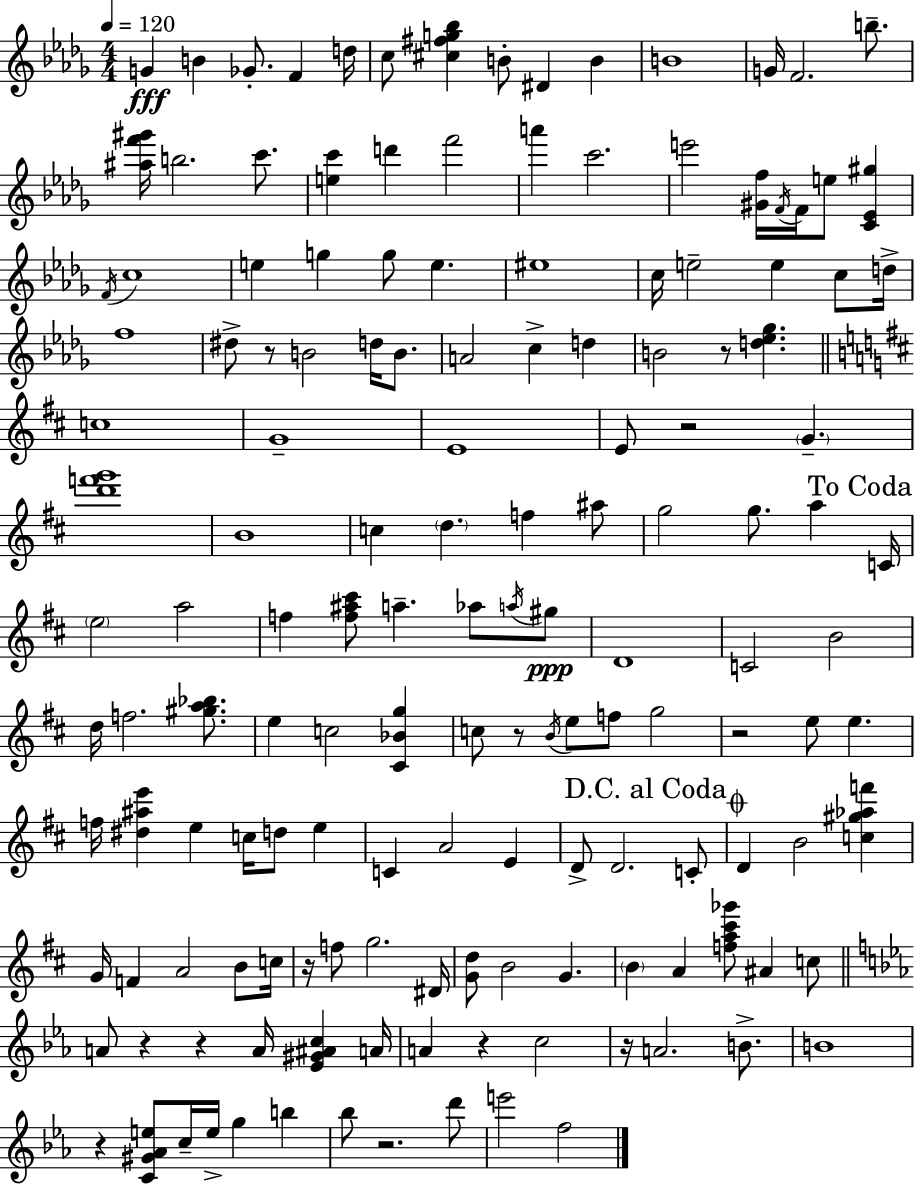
{
  \clef treble
  \numericTimeSignature
  \time 4/4
  \key bes \minor
  \tempo 4 = 120
  g'4\fff b'4 ges'8.-. f'4 d''16 | c''8 <cis'' fis'' g'' bes''>4 b'8-. dis'4 b'4 | b'1 | g'16 f'2. b''8.-- | \break <ais'' f''' gis'''>16 b''2. c'''8. | <e'' c'''>4 d'''4 f'''2 | a'''4 c'''2. | e'''2 <gis' f''>16 \acciaccatura { f'16 } f'16 e''8 <c' ees' gis''>4 | \break \acciaccatura { f'16 } c''1 | e''4 g''4 g''8 e''4. | eis''1 | c''16 e''2-- e''4 c''8 d''16-> | \break f''1 | dis''8-> r8 b'2 d''16 b'8. | a'2 c''4-> d''4 | b'2 r8 <d'' ees'' ges''>4. | \break \bar "||" \break \key b \minor c''1 | g'1-- | e'1 | e'8 r2 \parenthesize g'4.-- | \break <d''' f''' g'''>1 | b'1 | c''4 \parenthesize d''4. f''4 ais''8 | g''2 g''8. a''4 c'16 | \break \once \override Score.RehearsalMark.break-visibility = #begin-of-line-invisible \once \override Score.RehearsalMark.self-alignment-X = #RIGHT \mark "To Coda" \parenthesize e''2 a''2 | f''4 <f'' ais'' cis'''>8 a''4.-- aes''8 \acciaccatura { a''16 } gis''8\ppp | d'1 | c'2 b'2 | \break d''16 f''2. <gis'' a'' bes''>8. | e''4 c''2 <cis' bes' g''>4 | c''8 r8 \acciaccatura { b'16 } e''8 f''8 g''2 | r2 e''8 e''4. | \break f''16 <dis'' ais'' e'''>4 e''4 c''16 d''8 e''4 | c'4 a'2 e'4 | d'8-> d'2. c'8-. | \once \override Score.RehearsalMark.break-visibility = #begin-of-line-invisible \once \override Score.RehearsalMark.self-alignment-X = #RIGHT \mark "D.C. al Coda" <>^\markup { \musicglyph "scripts.coda" } d'4 b'2 <c'' gis'' aes'' f'''>4 | \break g'16 f'4 a'2 b'8 c''16 | r16 f''8 g''2. dis'16 | <g' d''>8 b'2 g'4. | \parenthesize b'4 a'4 <f'' a'' cis''' ges'''>8 ais'4 c''8 | \break \bar "||" \break \key ees \major a'8 r4 r4 a'16 <ees' gis' ais' c''>4 a'16 | a'4 r4 c''2 | r16 a'2. b'8.-> | b'1 | \break r4 <c' gis' aes' e''>8 c''16-- e''16-> g''4 b''4 | bes''8 r2. d'''8 | e'''2 f''2 | \bar "|."
}